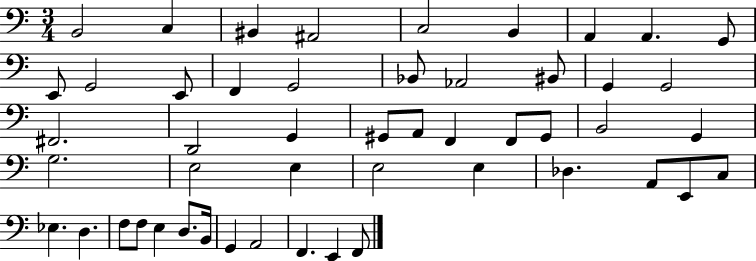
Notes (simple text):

B2/h C3/q B#2/q A#2/h C3/h B2/q A2/q A2/q. G2/e E2/e G2/h E2/e F2/q G2/h Bb2/e Ab2/h B#2/e G2/q G2/h F#2/h. D2/h G2/q G#2/e A2/e F2/q F2/e G#2/e B2/h G2/q G3/h. E3/h E3/q E3/h E3/q Db3/q. A2/e E2/e C3/e Eb3/q. D3/q. F3/e F3/e E3/q D3/e. B2/s G2/q A2/h F2/q. E2/q F2/e